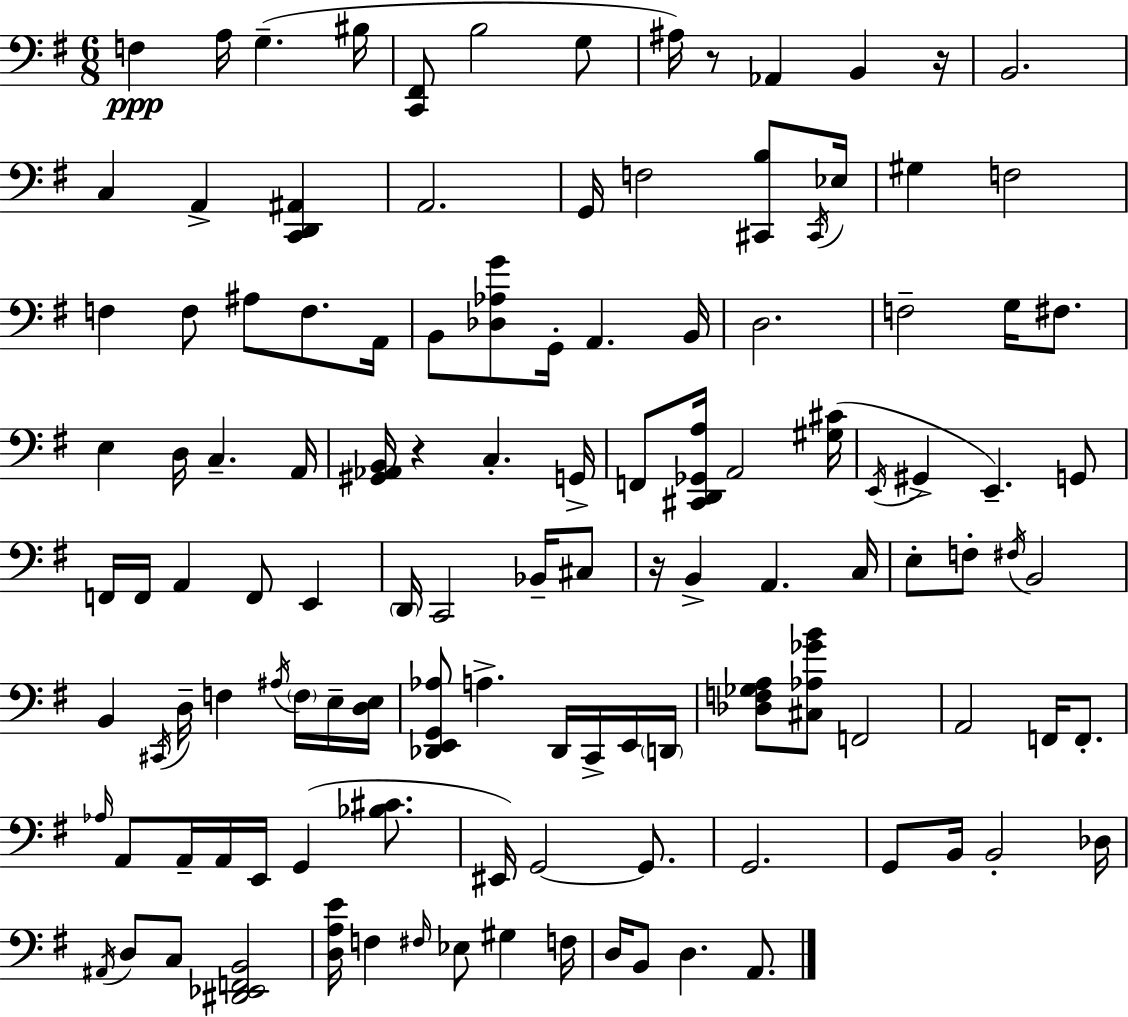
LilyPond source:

{
  \clef bass
  \numericTimeSignature
  \time 6/8
  \key e \minor
  f4\ppp a16 g4.--( bis16 | <c, fis,>8 b2 g8 | ais16) r8 aes,4 b,4 r16 | b,2. | \break c4 a,4-> <c, d, ais,>4 | a,2. | g,16 f2 <cis, b>8 \acciaccatura { cis,16 } ees16 | gis4 f2 | \break f4 f8 ais8 f8. a,16 | b,8 <des aes g'>8 g,16-. a,4. b,16 | d2. | f2-- g16 fis8. | \break e4 d16 c4.-- a,16 | <gis, aes, b,>16 r4 c4.-. g,16-> | f,8 <cis, d, ges, a>16 a,2 <gis cis'>16( | \acciaccatura { e,16 } gis,4-> e,4.--) g,8 | \break f,16 f,16 a,4 f,8 e,4 | \parenthesize d,16 c,2 bes,16-- cis8 | r16 b,4-> a,4. c16 | e8-. f8-. \acciaccatura { fis16 } b,2 | \break b,4 \acciaccatura { cis,16 } d16-- f4 \acciaccatura { ais16 } \parenthesize f16 e16-- <d e>16 | <des, e, g, aes>8 a4.-> des,16 c,16-> e,16 \parenthesize d,16 | <des f ges a>8 <cis aes ges' b'>8 f,2 | a,2 f,16 f,8.-. | \break \grace { aes16 } a,8 a,16-- a,16 e,16 g,4( <bes cis'>8. | eis,16) g,2~ g,8. | g,2. | g,8 b,16 b,2-. des16 | \break \acciaccatura { ais,16 } d8 c8 <dis, ees, f, b,>2 | <d a e'>16 f4 \grace { fis16 } ees8 gis4 f16 | d16 b,8 d4. a,8. | \bar "|."
}